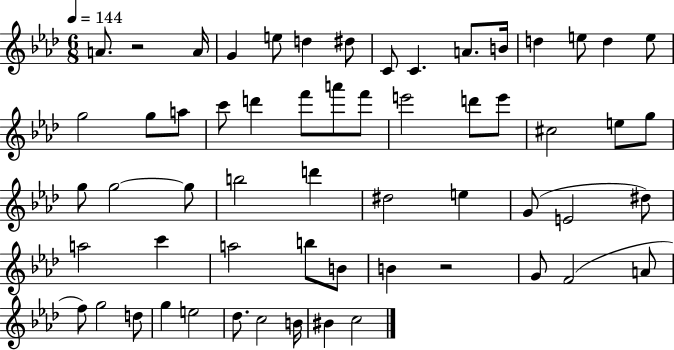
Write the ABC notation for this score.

X:1
T:
M:6/8
L:1/8
Q:1/4=144
K:Ab
=A3/2 z4 =A/2 | G2 =e =d2 ^d | C C3 =A3/2 =B/2 | =d2 =e =d2 =e |
g4 g =a | c' =d'2 f' =a' f' | =e'4 =d' =e' | ^c4 =e g |
g g4- g | =b4 =d'2 | ^d4 =e2 | (G =E4 ^d) |
=a4 c'2 | =a4 =b =B | =B2 z4 | G (F4 =A |
f) g4 =d | g2 =e4 | d3/2 c4 =B/2 | ^B2 c4 |]